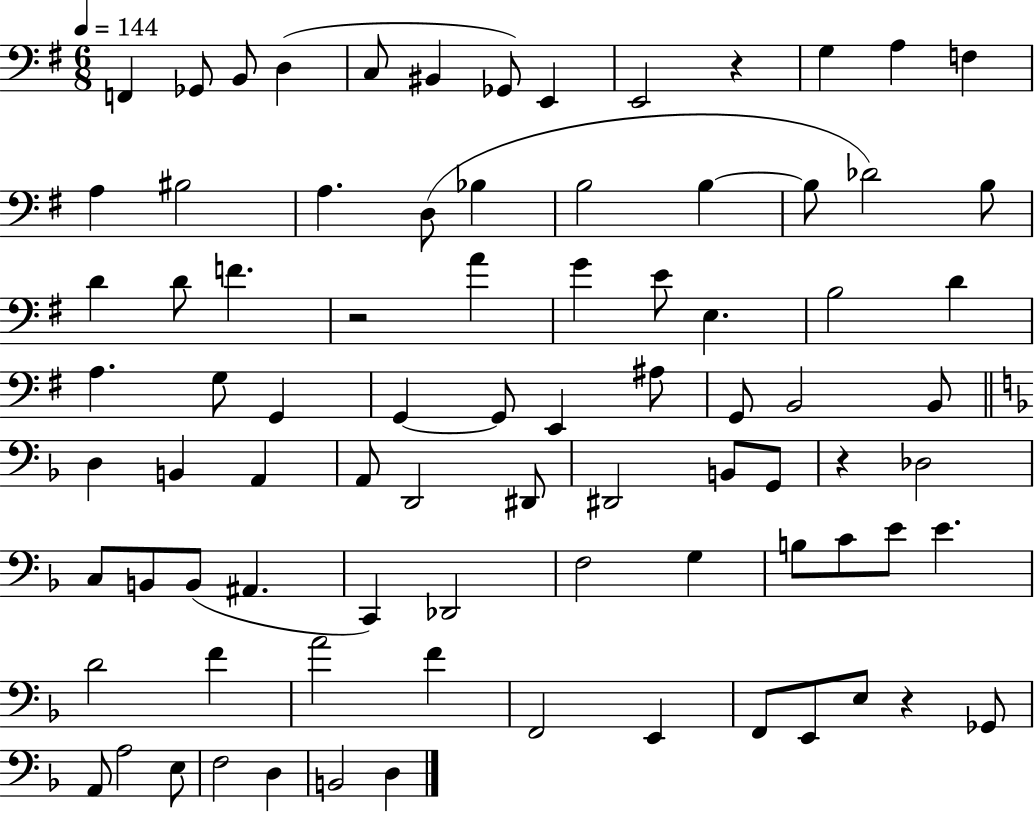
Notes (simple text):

F2/q Gb2/e B2/e D3/q C3/e B#2/q Gb2/e E2/q E2/h R/q G3/q A3/q F3/q A3/q B#3/h A3/q. D3/e Bb3/q B3/h B3/q B3/e Db4/h B3/e D4/q D4/e F4/q. R/h A4/q G4/q E4/e E3/q. B3/h D4/q A3/q. G3/e G2/q G2/q G2/e E2/q A#3/e G2/e B2/h B2/e D3/q B2/q A2/q A2/e D2/h D#2/e D#2/h B2/e G2/e R/q Db3/h C3/e B2/e B2/e A#2/q. C2/q Db2/h F3/h G3/q B3/e C4/e E4/e E4/q. D4/h F4/q A4/h F4/q F2/h E2/q F2/e E2/e E3/e R/q Gb2/e A2/e A3/h E3/e F3/h D3/q B2/h D3/q